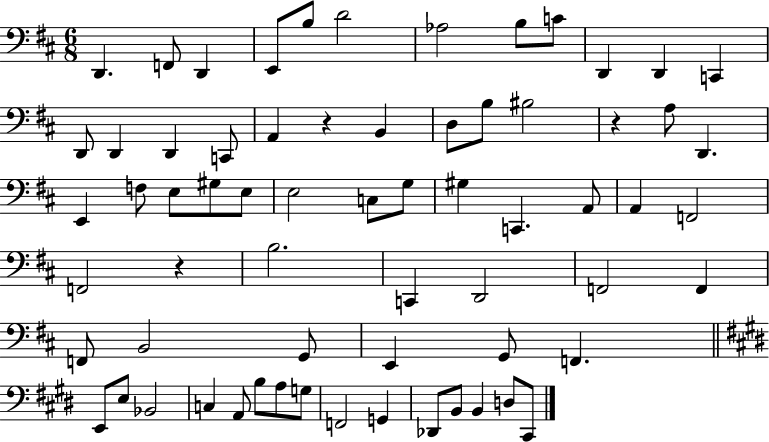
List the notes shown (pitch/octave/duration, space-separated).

D2/q. F2/e D2/q E2/e B3/e D4/h Ab3/h B3/e C4/e D2/q D2/q C2/q D2/e D2/q D2/q C2/e A2/q R/q B2/q D3/e B3/e B#3/h R/q A3/e D2/q. E2/q F3/e E3/e G#3/e E3/e E3/h C3/e G3/e G#3/q C2/q. A2/e A2/q F2/h F2/h R/q B3/h. C2/q D2/h F2/h F2/q F2/e B2/h G2/e E2/q G2/e F2/q. E2/e E3/e Bb2/h C3/q A2/e B3/e A3/e G3/e F2/h G2/q Db2/e B2/e B2/q D3/e C#2/e